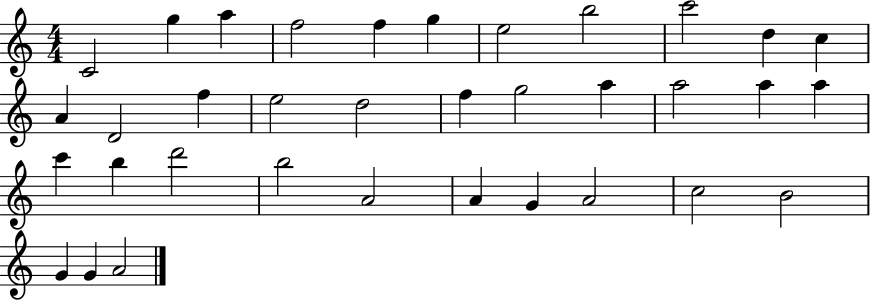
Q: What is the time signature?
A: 4/4